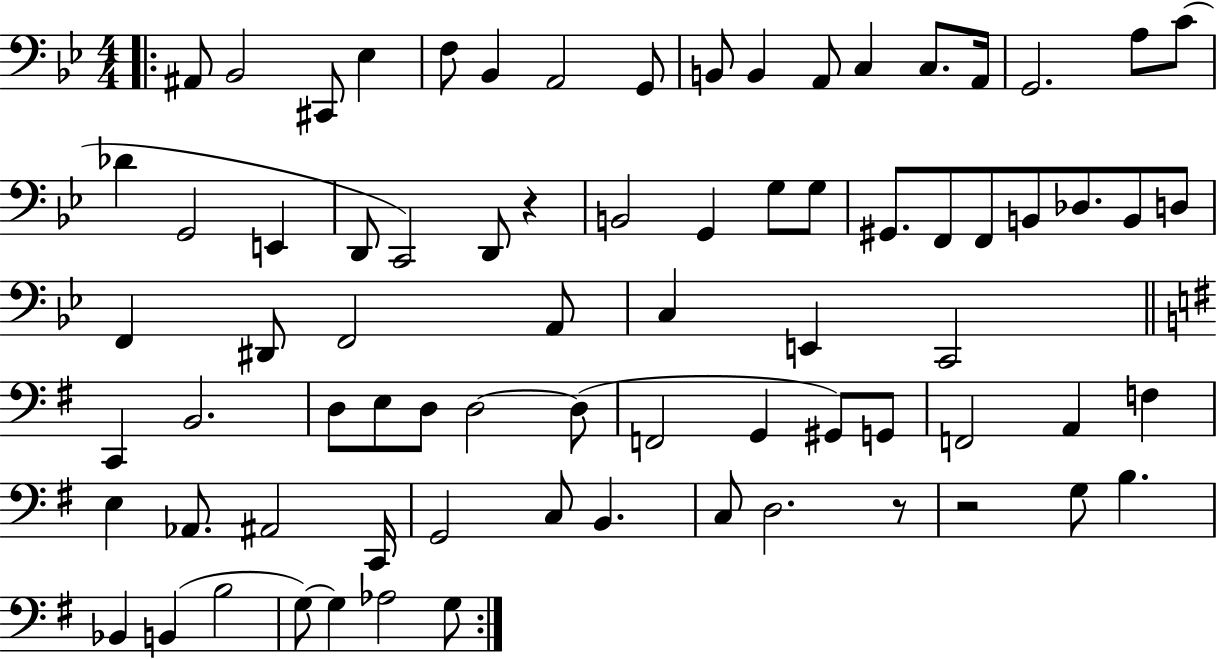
A#2/e Bb2/h C#2/e Eb3/q F3/e Bb2/q A2/h G2/e B2/e B2/q A2/e C3/q C3/e. A2/s G2/h. A3/e C4/e Db4/q G2/h E2/q D2/e C2/h D2/e R/q B2/h G2/q G3/e G3/e G#2/e. F2/e F2/e B2/e Db3/e. B2/e D3/e F2/q D#2/e F2/h A2/e C3/q E2/q C2/h C2/q B2/h. D3/e E3/e D3/e D3/h D3/e F2/h G2/q G#2/e G2/e F2/h A2/q F3/q E3/q Ab2/e. A#2/h C2/s G2/h C3/e B2/q. C3/e D3/h. R/e R/h G3/e B3/q. Bb2/q B2/q B3/h G3/e G3/q Ab3/h G3/e